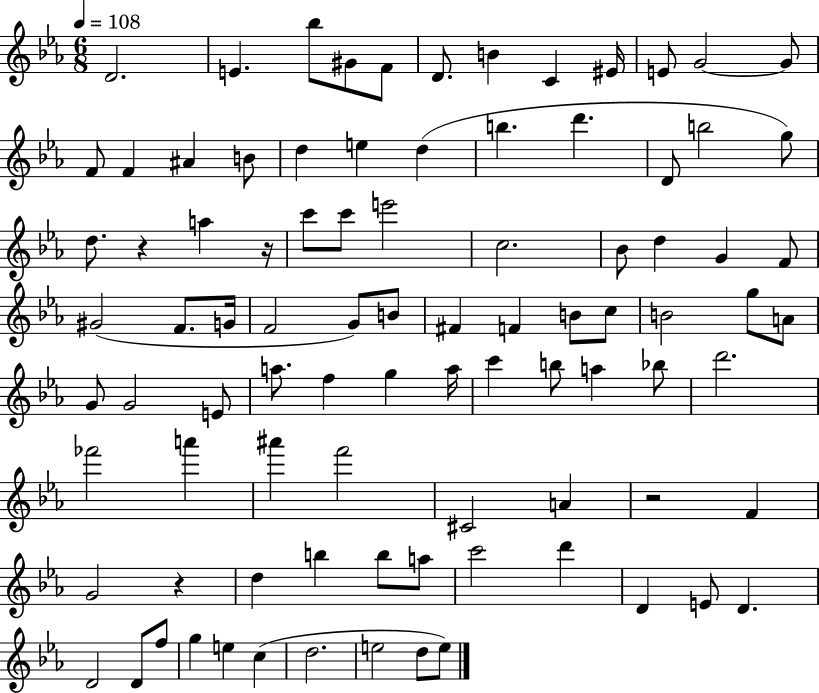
{
  \clef treble
  \numericTimeSignature
  \time 6/8
  \key ees \major
  \tempo 4 = 108
  d'2. | e'4. bes''8 gis'8 f'8 | d'8. b'4 c'4 eis'16 | e'8 g'2~ g'8 | \break f'8 f'4 ais'4 b'8 | d''4 e''4 d''4( | b''4. d'''4. | d'8 b''2 g''8) | \break d''8. r4 a''4 r16 | c'''8 c'''8 e'''2 | c''2. | bes'8 d''4 g'4 f'8 | \break gis'2( f'8. g'16 | f'2 g'8) b'8 | fis'4 f'4 b'8 c''8 | b'2 g''8 a'8 | \break g'8 g'2 e'8 | a''8. f''4 g''4 a''16 | c'''4 b''8 a''4 bes''8 | d'''2. | \break fes'''2 a'''4 | ais'''4 f'''2 | cis'2 a'4 | r2 f'4 | \break g'2 r4 | d''4 b''4 b''8 a''8 | c'''2 d'''4 | d'4 e'8 d'4. | \break d'2 d'8 f''8 | g''4 e''4 c''4( | d''2. | e''2 d''8 e''8) | \break \bar "|."
}